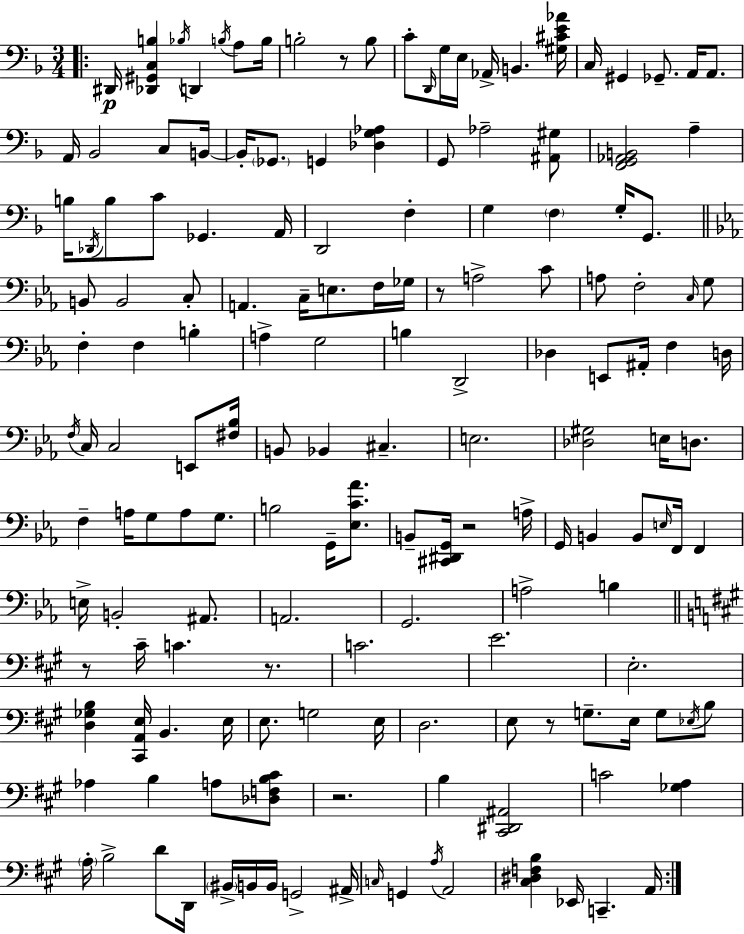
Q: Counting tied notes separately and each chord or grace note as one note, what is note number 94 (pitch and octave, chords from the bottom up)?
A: [C#2,D#2,G2]